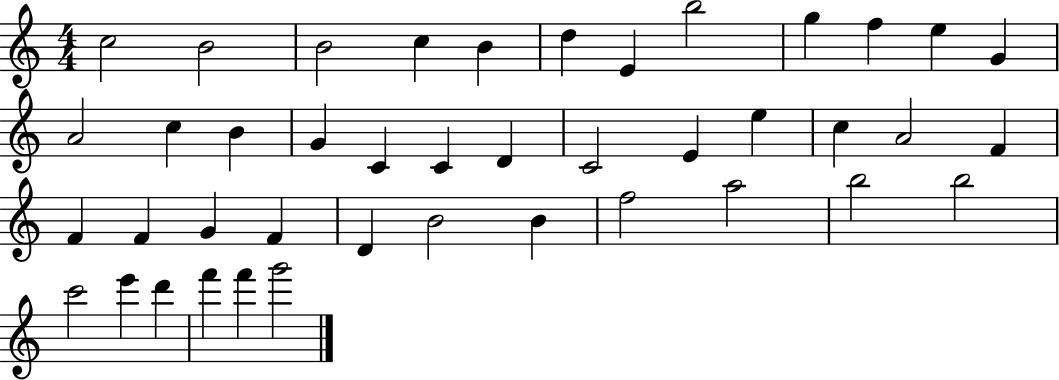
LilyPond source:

{
  \clef treble
  \numericTimeSignature
  \time 4/4
  \key c \major
  c''2 b'2 | b'2 c''4 b'4 | d''4 e'4 b''2 | g''4 f''4 e''4 g'4 | \break a'2 c''4 b'4 | g'4 c'4 c'4 d'4 | c'2 e'4 e''4 | c''4 a'2 f'4 | \break f'4 f'4 g'4 f'4 | d'4 b'2 b'4 | f''2 a''2 | b''2 b''2 | \break c'''2 e'''4 d'''4 | f'''4 f'''4 g'''2 | \bar "|."
}